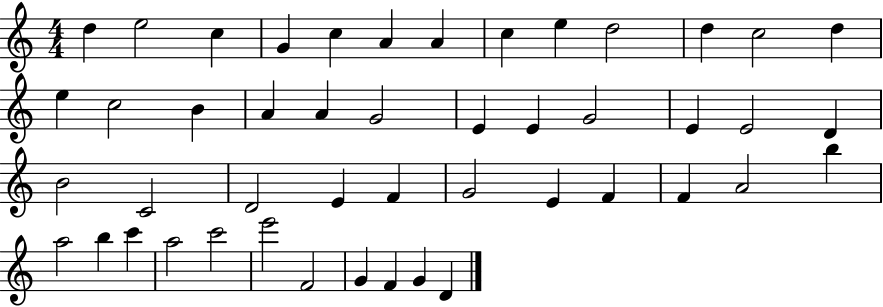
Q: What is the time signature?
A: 4/4